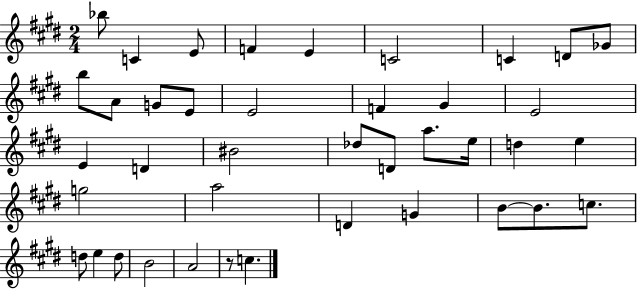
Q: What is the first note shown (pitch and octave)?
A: Bb5